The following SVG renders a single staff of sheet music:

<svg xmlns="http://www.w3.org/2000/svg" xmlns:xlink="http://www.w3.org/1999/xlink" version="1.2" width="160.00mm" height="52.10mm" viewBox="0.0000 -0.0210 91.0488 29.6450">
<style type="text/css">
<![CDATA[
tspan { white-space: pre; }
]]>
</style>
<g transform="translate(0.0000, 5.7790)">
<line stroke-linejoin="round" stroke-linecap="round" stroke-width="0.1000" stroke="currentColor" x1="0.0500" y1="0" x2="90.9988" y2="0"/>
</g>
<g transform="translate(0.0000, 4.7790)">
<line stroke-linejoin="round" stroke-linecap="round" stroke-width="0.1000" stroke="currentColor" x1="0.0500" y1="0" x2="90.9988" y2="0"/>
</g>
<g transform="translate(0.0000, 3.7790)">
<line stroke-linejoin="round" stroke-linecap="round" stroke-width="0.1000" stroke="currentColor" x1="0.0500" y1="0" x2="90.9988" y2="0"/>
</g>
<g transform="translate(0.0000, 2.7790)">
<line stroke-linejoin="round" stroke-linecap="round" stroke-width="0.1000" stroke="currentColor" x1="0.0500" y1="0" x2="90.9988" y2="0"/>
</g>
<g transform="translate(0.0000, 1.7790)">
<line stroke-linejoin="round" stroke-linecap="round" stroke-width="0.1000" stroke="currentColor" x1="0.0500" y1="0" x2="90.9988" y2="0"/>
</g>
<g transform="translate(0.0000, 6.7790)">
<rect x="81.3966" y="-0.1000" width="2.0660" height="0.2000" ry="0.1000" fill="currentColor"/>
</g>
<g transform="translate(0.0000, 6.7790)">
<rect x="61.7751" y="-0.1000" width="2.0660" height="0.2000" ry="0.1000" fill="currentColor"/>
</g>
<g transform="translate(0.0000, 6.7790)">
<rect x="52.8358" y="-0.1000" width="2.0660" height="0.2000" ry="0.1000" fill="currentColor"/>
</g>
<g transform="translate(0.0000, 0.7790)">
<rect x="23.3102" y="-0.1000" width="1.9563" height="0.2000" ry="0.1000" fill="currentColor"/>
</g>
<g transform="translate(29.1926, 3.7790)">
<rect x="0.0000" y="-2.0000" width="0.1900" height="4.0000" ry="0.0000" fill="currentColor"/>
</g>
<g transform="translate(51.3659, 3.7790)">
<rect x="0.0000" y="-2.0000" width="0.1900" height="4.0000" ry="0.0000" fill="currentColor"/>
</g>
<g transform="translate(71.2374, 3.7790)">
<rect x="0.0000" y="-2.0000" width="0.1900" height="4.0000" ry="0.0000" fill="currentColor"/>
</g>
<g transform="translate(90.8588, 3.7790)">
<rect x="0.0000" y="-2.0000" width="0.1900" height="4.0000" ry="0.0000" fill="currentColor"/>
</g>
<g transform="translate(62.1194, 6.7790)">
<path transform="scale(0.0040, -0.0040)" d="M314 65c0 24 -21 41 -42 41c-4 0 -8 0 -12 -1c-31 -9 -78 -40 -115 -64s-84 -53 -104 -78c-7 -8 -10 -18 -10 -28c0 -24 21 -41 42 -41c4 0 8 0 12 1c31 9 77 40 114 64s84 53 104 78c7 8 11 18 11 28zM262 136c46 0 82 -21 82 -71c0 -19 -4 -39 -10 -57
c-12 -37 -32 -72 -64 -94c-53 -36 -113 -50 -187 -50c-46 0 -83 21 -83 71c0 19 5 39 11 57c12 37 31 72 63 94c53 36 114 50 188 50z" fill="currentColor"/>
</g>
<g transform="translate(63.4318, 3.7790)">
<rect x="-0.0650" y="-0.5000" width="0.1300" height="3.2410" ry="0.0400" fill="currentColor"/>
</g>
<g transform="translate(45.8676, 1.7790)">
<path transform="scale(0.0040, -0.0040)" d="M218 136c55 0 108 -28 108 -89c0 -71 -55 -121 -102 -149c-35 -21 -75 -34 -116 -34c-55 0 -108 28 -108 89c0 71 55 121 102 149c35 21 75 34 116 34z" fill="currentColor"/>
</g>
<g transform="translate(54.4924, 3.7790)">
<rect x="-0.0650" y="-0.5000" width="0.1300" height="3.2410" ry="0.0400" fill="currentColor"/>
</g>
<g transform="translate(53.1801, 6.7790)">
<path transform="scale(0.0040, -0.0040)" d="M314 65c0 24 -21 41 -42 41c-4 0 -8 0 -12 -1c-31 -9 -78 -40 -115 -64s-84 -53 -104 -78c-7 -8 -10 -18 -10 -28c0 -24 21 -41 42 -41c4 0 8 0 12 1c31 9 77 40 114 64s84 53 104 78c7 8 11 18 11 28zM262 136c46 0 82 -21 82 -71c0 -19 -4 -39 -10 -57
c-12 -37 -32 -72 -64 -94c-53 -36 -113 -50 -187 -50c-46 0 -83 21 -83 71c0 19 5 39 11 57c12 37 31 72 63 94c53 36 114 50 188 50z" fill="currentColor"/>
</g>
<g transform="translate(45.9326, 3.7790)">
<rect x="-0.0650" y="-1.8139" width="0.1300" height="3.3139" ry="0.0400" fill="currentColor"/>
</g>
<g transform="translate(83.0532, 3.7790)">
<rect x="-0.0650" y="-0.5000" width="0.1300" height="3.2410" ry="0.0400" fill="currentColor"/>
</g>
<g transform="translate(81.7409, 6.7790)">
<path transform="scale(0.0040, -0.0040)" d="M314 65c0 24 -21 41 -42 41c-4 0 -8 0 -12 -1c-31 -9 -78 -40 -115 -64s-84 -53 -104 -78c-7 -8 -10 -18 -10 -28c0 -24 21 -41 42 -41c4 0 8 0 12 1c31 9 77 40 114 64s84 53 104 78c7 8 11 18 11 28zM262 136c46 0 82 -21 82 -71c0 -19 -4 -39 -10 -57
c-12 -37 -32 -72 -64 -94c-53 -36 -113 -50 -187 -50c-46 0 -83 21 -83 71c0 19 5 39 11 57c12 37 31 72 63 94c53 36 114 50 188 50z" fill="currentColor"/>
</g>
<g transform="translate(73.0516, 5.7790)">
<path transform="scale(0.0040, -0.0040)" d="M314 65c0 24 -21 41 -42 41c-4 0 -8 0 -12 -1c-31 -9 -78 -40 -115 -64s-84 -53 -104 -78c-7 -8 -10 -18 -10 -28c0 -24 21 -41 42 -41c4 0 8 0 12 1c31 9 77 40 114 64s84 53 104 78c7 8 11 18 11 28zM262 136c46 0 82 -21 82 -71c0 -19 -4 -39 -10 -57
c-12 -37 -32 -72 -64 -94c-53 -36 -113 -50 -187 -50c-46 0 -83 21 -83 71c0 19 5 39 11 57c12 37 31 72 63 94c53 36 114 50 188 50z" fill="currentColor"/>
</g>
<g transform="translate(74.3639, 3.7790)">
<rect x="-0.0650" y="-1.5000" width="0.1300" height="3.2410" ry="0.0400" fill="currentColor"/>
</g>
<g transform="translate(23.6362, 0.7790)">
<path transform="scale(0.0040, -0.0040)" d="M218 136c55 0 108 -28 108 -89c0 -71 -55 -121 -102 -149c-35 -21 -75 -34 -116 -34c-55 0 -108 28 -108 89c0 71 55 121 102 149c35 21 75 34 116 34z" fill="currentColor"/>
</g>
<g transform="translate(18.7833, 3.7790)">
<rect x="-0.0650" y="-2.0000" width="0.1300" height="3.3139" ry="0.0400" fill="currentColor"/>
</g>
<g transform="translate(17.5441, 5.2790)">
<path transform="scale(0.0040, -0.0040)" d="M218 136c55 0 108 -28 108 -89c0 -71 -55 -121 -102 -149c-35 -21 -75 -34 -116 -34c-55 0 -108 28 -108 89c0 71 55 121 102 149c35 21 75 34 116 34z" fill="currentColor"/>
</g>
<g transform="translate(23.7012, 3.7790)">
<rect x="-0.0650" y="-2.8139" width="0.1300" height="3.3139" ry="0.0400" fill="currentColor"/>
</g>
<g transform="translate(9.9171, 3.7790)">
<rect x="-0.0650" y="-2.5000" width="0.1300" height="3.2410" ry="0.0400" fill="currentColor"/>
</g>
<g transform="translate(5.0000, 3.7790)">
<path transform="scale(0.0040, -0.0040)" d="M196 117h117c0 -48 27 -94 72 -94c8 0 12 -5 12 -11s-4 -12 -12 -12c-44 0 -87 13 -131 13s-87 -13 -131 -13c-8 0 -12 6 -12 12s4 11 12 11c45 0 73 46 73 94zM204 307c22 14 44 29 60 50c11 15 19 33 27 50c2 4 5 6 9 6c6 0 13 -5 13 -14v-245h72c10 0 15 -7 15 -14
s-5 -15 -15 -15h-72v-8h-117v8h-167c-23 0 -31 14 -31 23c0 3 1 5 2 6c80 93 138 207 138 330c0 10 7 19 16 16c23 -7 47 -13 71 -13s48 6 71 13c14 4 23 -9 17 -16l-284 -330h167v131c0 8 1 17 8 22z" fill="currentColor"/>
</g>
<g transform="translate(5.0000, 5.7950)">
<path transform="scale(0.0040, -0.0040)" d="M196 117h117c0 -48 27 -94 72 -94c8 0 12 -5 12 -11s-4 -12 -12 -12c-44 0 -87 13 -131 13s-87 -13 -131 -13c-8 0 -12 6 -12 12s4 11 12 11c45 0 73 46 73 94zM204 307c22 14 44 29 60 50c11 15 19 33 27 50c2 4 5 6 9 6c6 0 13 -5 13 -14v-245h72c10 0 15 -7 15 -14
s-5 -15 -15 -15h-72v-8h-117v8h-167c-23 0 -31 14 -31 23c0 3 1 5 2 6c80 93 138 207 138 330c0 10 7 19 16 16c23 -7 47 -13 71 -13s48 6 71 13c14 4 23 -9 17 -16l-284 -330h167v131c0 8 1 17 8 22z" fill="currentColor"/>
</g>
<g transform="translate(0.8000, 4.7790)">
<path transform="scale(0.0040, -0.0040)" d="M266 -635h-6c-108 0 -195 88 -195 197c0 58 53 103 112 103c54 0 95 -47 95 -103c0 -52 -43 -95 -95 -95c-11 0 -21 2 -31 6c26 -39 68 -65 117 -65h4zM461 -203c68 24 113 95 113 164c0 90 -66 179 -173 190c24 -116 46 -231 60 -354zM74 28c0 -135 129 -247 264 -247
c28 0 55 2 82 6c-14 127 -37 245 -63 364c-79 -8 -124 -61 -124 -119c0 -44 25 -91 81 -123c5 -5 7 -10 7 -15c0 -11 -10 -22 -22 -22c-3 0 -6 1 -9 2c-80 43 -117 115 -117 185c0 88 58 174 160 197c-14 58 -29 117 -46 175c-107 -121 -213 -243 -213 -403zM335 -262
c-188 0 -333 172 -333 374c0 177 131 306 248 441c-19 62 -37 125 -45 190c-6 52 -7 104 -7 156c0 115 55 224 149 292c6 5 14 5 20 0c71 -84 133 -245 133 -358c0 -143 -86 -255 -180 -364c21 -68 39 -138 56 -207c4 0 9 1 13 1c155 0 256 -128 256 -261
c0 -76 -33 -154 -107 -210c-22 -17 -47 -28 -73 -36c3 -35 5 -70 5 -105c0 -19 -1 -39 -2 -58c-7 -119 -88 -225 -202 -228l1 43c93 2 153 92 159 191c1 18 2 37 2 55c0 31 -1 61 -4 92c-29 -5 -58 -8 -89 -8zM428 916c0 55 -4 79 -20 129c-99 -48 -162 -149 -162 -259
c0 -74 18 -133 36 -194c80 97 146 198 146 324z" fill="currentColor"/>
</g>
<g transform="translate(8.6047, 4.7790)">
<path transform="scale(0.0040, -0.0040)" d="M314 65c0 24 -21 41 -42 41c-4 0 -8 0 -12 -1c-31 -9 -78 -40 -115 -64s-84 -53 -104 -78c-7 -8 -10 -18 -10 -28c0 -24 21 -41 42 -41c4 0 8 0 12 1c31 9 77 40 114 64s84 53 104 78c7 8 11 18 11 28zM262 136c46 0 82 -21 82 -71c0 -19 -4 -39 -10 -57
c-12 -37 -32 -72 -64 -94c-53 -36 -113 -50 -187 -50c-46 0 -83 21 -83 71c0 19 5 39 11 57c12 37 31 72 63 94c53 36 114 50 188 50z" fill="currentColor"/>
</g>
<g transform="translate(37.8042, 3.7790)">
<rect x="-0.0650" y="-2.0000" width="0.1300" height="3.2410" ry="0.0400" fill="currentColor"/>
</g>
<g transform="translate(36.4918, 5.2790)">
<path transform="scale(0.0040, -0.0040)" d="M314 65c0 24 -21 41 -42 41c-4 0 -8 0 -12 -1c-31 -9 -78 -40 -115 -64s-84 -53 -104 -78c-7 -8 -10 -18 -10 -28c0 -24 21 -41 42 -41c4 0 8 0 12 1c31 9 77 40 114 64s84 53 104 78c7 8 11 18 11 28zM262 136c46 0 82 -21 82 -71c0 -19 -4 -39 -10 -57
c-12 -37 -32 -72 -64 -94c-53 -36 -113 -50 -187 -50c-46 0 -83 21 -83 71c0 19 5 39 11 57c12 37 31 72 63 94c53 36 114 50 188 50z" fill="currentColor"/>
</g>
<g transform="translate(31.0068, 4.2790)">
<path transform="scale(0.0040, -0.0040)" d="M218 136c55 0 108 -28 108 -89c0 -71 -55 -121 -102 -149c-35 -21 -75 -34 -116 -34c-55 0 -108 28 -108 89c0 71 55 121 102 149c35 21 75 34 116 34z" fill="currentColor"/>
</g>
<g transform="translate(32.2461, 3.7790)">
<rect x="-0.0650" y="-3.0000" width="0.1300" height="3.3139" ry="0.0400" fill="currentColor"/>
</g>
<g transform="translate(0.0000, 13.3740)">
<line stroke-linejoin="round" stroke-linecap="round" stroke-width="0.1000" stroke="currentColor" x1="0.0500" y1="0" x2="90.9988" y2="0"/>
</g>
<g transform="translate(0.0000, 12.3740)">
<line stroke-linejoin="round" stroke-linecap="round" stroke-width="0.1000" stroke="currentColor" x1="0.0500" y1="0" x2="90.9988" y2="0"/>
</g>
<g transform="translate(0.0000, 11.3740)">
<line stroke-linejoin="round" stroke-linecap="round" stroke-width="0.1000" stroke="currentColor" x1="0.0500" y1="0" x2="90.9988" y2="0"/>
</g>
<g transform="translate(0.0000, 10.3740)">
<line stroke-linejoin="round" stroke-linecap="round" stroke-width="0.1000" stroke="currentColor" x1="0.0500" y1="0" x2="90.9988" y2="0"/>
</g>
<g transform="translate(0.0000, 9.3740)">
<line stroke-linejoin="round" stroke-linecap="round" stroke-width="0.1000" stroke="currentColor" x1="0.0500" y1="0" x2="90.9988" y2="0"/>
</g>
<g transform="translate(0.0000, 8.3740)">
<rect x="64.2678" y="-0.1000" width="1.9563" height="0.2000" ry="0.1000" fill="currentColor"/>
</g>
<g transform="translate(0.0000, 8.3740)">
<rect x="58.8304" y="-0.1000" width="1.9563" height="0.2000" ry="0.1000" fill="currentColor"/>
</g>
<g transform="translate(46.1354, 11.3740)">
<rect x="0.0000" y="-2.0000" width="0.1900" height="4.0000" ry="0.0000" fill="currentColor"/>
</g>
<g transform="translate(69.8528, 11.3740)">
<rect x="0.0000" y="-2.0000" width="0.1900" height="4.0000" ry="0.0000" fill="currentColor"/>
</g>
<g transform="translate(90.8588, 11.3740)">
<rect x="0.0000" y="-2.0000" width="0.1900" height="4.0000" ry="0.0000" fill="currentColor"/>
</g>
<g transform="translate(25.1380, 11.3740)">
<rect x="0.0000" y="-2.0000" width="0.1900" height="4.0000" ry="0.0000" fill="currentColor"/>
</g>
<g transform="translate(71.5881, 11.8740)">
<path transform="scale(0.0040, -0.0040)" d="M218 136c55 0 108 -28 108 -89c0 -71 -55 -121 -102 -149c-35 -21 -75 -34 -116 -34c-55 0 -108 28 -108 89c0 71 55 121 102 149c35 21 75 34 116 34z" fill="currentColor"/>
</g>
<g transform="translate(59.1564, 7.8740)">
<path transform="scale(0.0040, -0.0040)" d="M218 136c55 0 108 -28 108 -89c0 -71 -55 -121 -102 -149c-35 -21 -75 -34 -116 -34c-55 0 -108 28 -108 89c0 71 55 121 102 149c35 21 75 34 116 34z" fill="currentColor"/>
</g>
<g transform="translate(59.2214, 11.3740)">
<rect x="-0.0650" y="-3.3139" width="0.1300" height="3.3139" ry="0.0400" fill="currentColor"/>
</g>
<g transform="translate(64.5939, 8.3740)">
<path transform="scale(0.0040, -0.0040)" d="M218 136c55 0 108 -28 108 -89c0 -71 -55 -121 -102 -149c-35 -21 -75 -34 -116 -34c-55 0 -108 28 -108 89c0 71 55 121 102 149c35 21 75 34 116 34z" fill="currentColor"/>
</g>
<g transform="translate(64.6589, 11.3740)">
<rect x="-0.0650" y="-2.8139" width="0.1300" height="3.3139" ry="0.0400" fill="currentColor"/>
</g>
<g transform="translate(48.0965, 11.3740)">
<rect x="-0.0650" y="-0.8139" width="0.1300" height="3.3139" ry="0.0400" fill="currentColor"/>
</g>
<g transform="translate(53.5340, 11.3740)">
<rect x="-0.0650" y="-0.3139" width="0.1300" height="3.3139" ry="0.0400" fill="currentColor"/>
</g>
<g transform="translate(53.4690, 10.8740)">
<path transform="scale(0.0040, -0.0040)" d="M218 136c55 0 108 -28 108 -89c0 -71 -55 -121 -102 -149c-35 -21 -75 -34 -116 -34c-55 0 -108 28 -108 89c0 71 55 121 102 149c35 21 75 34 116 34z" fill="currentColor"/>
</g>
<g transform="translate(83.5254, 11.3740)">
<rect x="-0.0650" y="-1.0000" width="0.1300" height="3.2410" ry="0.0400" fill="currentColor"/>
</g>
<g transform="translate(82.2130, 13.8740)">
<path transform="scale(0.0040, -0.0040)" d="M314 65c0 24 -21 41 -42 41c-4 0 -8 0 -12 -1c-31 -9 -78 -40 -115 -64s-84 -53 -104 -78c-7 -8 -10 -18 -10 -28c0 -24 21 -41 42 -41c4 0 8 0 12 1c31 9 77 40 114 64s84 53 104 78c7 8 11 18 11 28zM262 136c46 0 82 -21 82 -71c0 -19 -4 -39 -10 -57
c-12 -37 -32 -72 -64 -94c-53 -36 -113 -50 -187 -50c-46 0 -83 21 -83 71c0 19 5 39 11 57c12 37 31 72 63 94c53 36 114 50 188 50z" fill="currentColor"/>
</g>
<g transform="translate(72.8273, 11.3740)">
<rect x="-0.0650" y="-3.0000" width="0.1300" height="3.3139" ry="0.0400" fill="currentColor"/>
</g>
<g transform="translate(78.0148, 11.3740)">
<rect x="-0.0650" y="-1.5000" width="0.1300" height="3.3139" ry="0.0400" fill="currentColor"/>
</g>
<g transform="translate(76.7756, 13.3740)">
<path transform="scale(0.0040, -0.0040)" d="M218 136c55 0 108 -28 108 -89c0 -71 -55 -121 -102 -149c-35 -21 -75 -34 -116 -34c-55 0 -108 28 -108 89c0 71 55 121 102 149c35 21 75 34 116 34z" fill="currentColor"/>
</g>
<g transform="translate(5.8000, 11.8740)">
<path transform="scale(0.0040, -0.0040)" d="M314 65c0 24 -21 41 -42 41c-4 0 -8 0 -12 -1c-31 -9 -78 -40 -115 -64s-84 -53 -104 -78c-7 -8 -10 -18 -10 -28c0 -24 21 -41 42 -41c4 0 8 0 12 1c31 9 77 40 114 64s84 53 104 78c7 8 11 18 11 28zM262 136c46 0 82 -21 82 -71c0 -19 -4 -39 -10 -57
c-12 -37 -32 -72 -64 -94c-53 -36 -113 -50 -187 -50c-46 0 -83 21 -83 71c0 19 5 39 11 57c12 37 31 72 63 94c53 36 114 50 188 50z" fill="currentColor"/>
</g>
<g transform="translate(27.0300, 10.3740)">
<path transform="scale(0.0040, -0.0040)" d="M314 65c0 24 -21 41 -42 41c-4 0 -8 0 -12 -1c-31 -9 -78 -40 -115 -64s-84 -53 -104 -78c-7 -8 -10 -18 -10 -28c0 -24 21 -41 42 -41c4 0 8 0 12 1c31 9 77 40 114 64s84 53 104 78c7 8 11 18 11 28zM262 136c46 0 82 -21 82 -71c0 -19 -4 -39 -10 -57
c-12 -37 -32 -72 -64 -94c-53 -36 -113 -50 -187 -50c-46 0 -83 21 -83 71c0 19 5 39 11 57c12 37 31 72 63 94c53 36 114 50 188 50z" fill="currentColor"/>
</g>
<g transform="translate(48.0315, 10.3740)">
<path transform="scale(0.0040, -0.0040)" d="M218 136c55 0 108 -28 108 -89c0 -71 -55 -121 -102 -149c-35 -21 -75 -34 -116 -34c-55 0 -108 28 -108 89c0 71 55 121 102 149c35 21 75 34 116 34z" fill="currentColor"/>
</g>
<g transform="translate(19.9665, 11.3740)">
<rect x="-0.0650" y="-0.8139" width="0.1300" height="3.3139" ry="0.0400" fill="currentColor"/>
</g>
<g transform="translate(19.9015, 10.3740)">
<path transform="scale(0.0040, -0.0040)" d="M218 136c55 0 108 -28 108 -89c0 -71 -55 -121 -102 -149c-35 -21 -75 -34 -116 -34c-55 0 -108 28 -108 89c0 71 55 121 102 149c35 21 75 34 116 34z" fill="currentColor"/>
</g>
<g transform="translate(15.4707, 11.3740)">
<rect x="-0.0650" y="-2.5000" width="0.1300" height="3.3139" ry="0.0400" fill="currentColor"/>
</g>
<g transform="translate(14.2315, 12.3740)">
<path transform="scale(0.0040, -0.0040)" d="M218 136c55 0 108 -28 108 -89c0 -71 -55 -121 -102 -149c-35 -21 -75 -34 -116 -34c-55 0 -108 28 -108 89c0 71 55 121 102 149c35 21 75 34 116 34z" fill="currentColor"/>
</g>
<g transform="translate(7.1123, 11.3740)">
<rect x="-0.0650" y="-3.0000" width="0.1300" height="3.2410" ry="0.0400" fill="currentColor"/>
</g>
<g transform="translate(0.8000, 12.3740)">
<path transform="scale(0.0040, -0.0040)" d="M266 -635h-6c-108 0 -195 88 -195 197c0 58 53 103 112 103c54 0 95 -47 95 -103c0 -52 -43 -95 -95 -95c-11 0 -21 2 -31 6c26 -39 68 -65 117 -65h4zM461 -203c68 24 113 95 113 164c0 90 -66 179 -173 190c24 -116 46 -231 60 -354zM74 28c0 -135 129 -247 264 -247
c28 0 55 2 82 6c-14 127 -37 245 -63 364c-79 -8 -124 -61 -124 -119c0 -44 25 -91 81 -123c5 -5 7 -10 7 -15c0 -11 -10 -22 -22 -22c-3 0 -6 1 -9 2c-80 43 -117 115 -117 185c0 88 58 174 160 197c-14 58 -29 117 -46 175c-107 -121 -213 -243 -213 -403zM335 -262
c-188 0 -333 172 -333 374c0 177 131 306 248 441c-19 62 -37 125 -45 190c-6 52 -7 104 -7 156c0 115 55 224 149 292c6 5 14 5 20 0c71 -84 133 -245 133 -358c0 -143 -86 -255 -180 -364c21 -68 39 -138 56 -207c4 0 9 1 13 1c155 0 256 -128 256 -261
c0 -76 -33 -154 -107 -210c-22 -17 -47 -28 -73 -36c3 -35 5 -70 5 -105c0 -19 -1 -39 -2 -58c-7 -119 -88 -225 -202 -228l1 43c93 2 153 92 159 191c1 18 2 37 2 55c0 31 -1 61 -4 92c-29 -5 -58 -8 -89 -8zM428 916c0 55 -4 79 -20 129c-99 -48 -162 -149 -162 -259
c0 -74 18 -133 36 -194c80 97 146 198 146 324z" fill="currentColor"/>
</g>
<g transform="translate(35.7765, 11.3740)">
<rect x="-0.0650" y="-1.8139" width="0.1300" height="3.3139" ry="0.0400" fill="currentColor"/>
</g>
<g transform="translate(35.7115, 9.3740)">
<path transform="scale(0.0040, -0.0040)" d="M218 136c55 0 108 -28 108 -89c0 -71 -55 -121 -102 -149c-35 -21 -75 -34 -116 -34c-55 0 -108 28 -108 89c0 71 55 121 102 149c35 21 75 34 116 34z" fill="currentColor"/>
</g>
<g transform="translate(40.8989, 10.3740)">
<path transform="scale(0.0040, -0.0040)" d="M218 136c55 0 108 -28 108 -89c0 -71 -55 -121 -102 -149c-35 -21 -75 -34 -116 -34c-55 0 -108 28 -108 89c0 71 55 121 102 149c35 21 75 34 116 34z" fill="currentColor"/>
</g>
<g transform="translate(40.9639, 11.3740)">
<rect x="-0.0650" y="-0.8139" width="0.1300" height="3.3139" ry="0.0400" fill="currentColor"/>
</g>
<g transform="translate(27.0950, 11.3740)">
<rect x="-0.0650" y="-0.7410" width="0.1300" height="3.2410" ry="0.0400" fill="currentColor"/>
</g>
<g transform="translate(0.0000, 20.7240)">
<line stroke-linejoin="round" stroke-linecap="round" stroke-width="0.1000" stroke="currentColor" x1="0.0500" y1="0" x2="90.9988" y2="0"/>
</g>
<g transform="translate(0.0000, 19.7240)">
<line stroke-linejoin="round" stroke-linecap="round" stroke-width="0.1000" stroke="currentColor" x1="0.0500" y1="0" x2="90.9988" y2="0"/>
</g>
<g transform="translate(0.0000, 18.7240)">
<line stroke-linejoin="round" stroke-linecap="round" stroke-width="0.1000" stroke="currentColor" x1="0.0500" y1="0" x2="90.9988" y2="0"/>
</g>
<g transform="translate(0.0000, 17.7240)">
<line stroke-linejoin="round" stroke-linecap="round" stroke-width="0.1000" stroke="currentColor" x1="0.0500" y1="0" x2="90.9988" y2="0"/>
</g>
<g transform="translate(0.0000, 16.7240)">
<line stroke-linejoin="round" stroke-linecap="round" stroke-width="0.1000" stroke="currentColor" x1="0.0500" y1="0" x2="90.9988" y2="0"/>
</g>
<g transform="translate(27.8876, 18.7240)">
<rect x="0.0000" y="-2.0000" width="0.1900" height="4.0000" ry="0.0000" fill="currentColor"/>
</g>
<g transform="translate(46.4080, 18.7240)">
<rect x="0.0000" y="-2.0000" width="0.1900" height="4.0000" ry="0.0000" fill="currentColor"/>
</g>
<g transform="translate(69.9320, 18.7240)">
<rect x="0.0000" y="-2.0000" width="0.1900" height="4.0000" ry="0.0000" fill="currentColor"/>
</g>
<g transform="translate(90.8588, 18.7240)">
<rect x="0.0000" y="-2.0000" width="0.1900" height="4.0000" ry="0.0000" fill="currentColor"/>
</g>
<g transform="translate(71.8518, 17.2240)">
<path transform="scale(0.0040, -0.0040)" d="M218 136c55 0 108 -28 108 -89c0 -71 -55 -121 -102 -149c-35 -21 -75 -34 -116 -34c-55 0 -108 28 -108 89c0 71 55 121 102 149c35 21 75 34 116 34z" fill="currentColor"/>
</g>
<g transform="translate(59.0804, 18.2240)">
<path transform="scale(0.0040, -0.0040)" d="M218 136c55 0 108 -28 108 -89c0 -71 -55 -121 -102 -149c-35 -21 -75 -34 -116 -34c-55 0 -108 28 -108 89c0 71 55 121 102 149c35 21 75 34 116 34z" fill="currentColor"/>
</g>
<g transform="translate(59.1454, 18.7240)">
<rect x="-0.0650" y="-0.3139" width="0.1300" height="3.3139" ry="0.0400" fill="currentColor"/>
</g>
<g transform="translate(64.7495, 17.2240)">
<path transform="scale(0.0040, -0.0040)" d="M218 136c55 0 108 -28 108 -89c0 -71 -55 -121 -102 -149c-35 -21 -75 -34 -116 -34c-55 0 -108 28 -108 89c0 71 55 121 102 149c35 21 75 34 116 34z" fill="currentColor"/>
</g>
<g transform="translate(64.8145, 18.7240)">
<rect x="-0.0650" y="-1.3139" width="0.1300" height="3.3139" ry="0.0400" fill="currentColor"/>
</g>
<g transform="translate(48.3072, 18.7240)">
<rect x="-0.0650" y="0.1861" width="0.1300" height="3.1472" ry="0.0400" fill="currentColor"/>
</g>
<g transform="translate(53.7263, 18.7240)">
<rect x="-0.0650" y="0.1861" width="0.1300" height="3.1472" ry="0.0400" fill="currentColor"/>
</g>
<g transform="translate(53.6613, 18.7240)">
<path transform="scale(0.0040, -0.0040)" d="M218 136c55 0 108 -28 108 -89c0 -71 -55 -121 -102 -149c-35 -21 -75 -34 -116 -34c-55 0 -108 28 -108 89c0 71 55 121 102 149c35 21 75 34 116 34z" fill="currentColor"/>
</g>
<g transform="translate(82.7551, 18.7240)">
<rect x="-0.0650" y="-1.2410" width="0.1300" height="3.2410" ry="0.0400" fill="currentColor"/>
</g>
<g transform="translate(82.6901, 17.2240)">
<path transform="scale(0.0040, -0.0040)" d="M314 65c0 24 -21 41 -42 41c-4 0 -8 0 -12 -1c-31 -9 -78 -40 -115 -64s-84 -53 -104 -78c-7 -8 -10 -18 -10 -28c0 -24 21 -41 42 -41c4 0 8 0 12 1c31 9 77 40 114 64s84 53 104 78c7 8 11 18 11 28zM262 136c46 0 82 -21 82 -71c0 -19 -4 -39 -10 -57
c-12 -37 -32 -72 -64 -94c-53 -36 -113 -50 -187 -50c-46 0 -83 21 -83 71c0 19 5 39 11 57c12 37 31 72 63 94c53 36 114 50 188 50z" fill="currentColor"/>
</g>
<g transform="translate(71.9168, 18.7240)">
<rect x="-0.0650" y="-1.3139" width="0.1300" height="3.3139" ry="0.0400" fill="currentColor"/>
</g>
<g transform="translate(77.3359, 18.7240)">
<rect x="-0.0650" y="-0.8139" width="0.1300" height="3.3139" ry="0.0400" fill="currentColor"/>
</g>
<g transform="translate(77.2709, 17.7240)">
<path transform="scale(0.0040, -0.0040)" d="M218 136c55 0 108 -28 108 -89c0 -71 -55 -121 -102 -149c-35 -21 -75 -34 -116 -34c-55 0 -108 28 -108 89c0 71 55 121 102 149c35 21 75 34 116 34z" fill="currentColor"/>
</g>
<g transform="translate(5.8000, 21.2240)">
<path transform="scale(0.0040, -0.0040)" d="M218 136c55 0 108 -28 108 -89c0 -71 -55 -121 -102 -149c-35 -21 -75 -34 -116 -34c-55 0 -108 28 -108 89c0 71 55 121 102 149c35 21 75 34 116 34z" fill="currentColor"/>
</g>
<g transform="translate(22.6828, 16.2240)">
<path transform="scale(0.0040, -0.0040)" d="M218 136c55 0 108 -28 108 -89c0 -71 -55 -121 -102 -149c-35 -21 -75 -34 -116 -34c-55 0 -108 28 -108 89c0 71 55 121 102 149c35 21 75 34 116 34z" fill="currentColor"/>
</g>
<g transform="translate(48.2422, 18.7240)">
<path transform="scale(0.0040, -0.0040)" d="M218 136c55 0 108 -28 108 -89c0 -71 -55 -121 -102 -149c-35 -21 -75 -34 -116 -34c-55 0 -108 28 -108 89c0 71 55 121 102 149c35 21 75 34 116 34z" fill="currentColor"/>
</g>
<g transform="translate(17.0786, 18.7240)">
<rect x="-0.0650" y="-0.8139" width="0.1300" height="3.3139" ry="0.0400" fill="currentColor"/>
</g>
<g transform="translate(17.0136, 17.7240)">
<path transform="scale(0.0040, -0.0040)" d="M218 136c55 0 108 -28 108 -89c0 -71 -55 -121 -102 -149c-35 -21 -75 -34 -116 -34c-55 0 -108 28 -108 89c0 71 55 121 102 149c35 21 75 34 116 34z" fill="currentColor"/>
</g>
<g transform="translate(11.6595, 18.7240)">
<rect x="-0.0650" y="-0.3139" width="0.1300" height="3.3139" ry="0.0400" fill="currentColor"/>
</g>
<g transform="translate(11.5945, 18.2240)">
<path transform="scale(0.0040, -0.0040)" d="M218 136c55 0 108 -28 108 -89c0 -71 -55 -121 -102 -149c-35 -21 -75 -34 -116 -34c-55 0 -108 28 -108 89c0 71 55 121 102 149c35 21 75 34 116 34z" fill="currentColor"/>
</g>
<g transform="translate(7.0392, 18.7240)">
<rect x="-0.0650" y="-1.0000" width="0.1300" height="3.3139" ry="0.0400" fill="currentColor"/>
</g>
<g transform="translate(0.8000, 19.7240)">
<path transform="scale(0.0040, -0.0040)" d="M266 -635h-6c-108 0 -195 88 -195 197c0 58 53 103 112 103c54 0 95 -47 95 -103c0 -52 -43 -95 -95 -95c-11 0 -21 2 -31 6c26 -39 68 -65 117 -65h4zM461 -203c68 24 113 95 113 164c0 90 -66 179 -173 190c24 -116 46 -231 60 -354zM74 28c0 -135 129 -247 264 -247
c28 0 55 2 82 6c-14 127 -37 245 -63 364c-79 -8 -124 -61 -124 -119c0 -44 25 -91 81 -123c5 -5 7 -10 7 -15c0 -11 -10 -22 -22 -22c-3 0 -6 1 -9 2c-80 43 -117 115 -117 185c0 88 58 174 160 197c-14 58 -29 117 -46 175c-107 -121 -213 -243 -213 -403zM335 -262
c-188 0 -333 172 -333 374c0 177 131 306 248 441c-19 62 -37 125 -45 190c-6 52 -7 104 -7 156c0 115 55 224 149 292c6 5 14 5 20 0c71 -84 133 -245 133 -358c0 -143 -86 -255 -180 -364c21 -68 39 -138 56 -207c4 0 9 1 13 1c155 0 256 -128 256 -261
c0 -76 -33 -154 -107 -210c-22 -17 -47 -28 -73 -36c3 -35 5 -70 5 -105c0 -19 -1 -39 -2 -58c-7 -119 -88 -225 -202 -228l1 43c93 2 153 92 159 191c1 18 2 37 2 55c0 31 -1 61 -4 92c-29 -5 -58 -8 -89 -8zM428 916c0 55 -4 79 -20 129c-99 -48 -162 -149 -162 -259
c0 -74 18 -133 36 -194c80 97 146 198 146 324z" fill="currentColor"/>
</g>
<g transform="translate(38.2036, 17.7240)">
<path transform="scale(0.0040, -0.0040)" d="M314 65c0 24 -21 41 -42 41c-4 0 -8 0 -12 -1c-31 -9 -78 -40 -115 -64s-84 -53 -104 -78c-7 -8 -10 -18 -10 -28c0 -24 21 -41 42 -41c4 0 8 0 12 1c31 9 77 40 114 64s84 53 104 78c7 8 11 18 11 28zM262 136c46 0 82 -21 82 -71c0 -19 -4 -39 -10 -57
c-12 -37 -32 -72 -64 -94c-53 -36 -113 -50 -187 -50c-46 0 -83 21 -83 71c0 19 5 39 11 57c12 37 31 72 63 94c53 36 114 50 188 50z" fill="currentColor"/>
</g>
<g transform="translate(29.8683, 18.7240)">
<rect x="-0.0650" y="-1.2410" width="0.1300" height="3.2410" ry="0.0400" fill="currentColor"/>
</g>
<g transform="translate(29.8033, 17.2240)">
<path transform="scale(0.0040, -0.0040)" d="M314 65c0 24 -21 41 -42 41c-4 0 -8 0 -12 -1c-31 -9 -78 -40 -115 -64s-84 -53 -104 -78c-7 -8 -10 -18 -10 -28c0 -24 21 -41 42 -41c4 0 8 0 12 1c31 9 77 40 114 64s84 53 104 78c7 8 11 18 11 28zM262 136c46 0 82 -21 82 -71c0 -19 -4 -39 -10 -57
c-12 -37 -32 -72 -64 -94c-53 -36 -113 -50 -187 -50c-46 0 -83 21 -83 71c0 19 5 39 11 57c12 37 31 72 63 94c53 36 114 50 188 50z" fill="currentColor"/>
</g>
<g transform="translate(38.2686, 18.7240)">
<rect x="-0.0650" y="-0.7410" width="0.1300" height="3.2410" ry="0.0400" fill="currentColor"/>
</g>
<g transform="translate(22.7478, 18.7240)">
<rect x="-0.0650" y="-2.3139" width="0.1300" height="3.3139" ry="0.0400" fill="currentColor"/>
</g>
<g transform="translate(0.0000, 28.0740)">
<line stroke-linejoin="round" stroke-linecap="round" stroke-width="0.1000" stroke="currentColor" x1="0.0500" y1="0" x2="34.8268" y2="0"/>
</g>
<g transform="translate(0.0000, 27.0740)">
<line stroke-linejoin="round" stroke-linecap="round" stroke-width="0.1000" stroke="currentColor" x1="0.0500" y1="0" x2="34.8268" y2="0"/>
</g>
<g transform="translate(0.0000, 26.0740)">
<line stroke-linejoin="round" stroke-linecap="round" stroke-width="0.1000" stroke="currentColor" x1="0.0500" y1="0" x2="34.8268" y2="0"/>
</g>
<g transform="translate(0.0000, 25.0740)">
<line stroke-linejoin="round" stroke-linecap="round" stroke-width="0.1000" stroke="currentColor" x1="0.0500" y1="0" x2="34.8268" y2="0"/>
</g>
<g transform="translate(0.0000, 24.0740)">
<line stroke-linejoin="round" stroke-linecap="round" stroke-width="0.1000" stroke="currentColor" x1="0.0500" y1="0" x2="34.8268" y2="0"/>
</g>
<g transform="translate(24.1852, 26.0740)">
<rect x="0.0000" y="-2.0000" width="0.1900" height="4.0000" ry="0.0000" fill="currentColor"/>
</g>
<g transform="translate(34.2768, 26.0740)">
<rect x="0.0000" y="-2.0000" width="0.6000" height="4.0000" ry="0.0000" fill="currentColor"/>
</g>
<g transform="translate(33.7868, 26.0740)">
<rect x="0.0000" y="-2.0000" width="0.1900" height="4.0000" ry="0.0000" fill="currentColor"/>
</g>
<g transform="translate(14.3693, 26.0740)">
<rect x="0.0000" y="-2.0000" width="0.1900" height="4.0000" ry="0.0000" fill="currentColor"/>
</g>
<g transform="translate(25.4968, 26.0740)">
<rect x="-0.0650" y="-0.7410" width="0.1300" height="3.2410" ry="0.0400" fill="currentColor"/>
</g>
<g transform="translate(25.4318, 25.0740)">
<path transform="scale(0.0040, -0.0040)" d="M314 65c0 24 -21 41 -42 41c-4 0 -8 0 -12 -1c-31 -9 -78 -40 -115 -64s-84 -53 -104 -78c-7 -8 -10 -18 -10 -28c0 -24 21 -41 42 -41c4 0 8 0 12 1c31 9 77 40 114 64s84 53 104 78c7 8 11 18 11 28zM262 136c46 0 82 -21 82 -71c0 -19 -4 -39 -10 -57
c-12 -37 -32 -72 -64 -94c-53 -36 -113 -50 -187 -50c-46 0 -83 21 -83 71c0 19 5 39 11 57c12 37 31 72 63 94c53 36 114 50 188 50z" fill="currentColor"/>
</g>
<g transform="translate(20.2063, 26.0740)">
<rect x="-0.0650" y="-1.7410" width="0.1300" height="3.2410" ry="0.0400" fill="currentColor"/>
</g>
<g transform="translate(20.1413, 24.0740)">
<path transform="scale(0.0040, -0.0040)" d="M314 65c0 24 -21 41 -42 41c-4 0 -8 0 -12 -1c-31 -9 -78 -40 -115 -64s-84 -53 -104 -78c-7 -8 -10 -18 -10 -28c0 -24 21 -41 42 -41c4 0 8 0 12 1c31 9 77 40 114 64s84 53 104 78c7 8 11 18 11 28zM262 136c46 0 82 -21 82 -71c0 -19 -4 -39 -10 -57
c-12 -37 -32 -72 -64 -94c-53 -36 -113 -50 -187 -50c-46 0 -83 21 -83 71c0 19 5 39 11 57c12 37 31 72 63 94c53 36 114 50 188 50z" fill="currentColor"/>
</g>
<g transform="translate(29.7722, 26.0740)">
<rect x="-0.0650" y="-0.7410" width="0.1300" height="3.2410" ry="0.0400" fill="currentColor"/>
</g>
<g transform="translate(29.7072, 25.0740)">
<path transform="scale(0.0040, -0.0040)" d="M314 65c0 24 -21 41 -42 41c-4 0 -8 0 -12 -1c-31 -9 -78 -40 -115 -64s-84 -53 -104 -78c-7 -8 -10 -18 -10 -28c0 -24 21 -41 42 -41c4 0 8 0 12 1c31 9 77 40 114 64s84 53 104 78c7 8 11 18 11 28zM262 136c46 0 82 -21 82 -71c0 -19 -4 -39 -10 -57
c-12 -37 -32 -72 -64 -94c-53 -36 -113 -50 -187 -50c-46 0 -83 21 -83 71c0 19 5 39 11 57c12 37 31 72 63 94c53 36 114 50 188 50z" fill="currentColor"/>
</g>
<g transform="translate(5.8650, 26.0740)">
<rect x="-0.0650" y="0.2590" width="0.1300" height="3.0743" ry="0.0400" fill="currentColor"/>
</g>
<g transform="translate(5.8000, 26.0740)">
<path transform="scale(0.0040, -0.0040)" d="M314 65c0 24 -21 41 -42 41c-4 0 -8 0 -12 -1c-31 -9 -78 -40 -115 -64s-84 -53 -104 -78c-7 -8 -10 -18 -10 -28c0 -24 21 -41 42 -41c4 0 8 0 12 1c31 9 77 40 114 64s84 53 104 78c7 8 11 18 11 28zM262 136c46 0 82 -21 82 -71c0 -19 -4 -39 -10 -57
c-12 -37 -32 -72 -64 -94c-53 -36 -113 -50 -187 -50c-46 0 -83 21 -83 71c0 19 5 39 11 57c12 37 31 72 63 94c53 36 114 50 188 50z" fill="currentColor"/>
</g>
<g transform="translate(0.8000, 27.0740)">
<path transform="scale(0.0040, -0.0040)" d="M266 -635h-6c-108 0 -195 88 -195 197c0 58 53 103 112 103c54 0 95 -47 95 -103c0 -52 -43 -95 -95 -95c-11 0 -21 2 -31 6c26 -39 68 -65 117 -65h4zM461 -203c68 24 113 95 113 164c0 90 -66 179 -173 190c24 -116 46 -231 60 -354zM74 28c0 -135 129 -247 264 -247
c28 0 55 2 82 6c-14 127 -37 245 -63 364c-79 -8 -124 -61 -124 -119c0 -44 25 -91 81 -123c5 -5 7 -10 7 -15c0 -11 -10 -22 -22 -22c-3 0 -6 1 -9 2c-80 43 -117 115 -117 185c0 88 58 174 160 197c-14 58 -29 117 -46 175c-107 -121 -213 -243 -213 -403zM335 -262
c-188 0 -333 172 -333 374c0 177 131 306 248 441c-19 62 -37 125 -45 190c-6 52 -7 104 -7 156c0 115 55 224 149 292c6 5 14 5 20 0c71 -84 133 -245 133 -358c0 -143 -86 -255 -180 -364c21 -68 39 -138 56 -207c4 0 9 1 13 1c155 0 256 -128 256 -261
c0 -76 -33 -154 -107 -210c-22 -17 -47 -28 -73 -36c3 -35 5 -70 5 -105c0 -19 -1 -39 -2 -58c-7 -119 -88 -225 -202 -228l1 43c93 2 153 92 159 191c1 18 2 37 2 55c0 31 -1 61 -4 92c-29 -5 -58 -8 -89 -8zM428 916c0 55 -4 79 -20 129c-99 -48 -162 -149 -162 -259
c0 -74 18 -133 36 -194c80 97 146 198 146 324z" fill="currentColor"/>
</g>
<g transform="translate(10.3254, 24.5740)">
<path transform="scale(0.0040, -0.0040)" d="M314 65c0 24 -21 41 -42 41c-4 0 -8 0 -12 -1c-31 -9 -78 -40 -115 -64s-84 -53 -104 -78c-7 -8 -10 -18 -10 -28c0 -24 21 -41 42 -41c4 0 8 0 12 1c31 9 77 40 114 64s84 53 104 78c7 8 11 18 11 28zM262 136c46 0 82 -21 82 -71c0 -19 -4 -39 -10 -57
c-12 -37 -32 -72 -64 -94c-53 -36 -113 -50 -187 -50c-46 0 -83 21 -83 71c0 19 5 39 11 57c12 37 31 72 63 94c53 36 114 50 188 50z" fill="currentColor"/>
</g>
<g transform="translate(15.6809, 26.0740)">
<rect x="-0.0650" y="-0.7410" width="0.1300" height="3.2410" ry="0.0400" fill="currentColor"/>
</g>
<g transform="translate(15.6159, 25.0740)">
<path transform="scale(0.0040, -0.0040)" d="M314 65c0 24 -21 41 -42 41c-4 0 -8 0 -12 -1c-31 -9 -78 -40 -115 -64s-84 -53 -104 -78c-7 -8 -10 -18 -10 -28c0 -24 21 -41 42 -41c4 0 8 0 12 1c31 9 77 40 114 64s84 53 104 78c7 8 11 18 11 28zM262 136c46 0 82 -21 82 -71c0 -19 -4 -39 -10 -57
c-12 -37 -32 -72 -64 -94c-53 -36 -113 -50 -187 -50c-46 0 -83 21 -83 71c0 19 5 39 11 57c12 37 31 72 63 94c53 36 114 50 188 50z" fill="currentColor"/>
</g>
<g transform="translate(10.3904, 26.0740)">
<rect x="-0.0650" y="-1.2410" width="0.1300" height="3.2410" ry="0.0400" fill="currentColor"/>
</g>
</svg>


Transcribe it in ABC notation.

X:1
T:
M:4/4
L:1/8
K:C
G4 F2 a2 | A2 F4 f2 | C4 C4 | E4 C4 |
A4 G2 d2 | d4 f2 d2 | d2 c2 b2 a2 | A2 E2 D4 |
D2 c2 d2 g2 | e4 d4 | B2 B2 c2 e2 | e2 d2 e4 |
B4 e4 | d4 f4 | d4 d4 |]